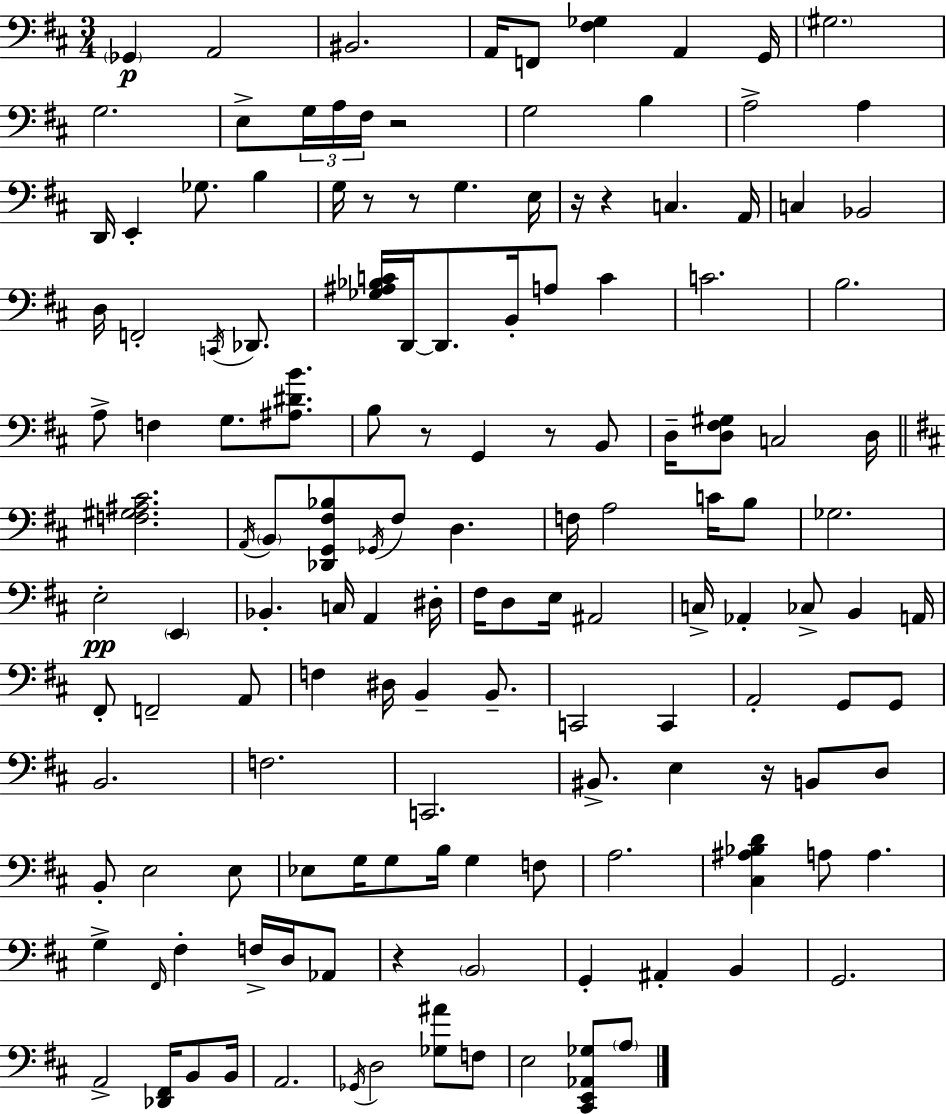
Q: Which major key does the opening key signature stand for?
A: D major